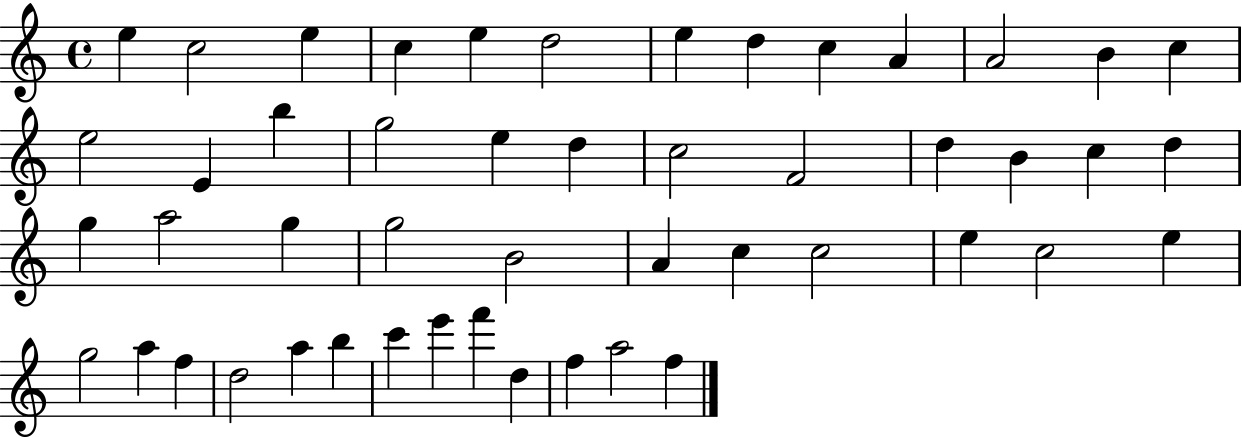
{
  \clef treble
  \time 4/4
  \defaultTimeSignature
  \key c \major
  e''4 c''2 e''4 | c''4 e''4 d''2 | e''4 d''4 c''4 a'4 | a'2 b'4 c''4 | \break e''2 e'4 b''4 | g''2 e''4 d''4 | c''2 f'2 | d''4 b'4 c''4 d''4 | \break g''4 a''2 g''4 | g''2 b'2 | a'4 c''4 c''2 | e''4 c''2 e''4 | \break g''2 a''4 f''4 | d''2 a''4 b''4 | c'''4 e'''4 f'''4 d''4 | f''4 a''2 f''4 | \break \bar "|."
}